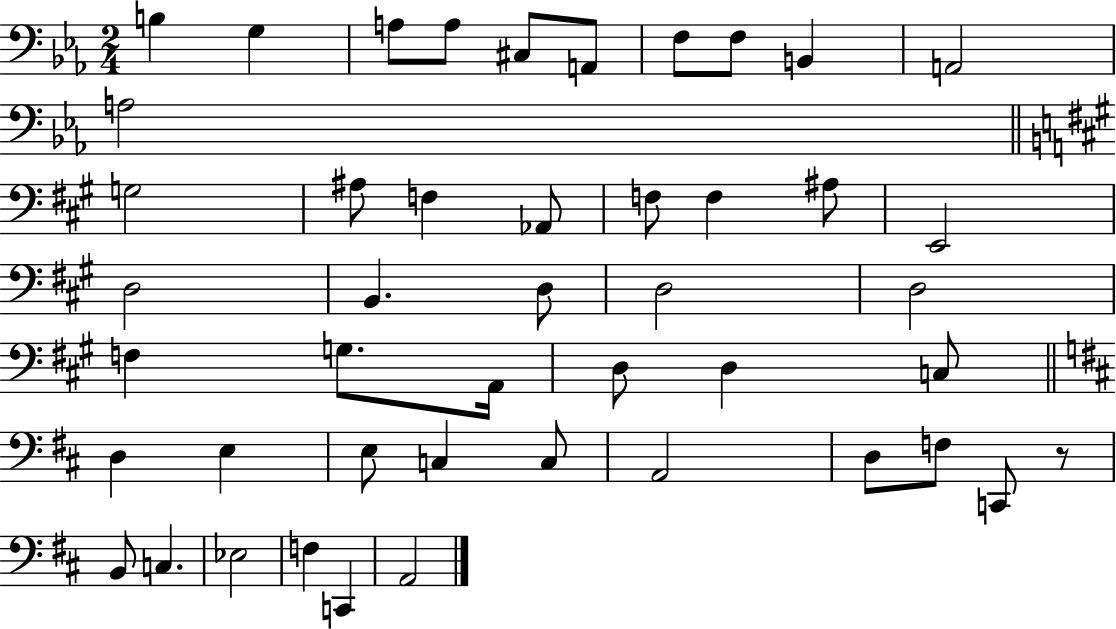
X:1
T:
M:2/4
L:1/8
K:Eb clef=bass
=B,2 G,2 | =A, =A, ^C, =A,, | F, F, =B,,2 | =A,,4 |
=A,4 ||
K:A clef=bass
=G,4 | ^A, =F,2 _A,, | =F, =F,2 ^A, | E,,4 |
D,4 | B,,3 D, | D,4 | D,4 |
=F,2 =G,3/2 A,,/2 | D, D,2 =C, ||
K:D clef=bass
D,2 E,2 | E, =C,2 =C, | A,,4 | D, =F, =C,, z |
B,, =C,3 | _E,4 | =F,2 =C,,2 | A,,4 |]